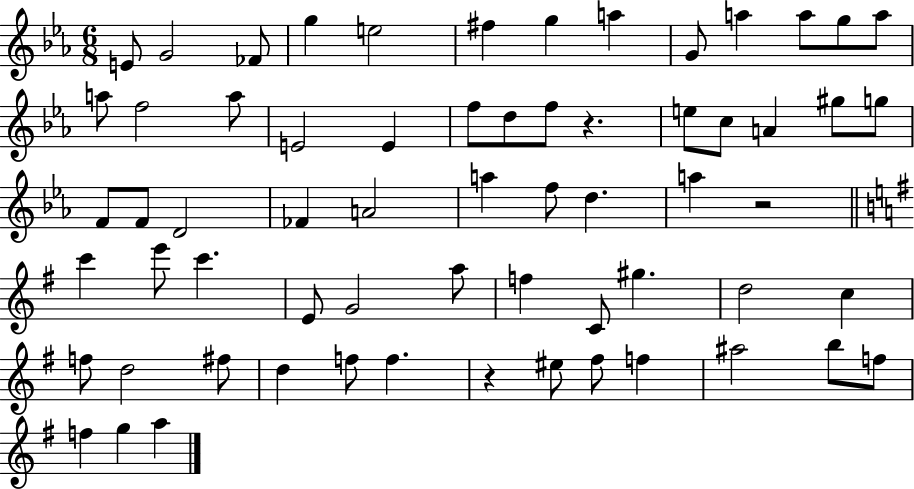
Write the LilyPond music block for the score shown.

{
  \clef treble
  \numericTimeSignature
  \time 6/8
  \key ees \major
  e'8 g'2 fes'8 | g''4 e''2 | fis''4 g''4 a''4 | g'8 a''4 a''8 g''8 a''8 | \break a''8 f''2 a''8 | e'2 e'4 | f''8 d''8 f''8 r4. | e''8 c''8 a'4 gis''8 g''8 | \break f'8 f'8 d'2 | fes'4 a'2 | a''4 f''8 d''4. | a''4 r2 | \break \bar "||" \break \key e \minor c'''4 e'''8 c'''4. | e'8 g'2 a''8 | f''4 c'8 gis''4. | d''2 c''4 | \break f''8 d''2 fis''8 | d''4 f''8 f''4. | r4 eis''8 fis''8 f''4 | ais''2 b''8 f''8 | \break f''4 g''4 a''4 | \bar "|."
}